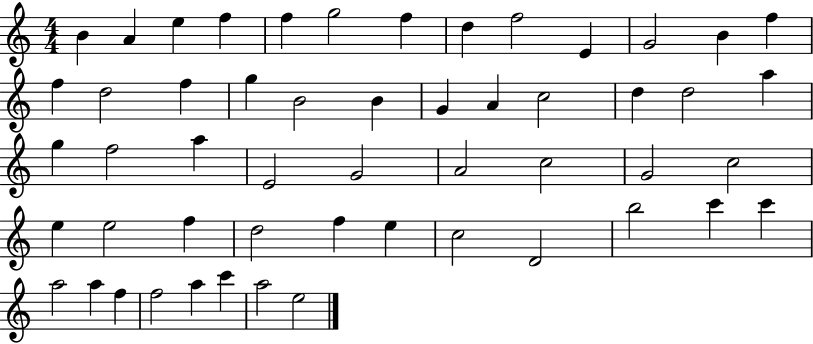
B4/q A4/q E5/q F5/q F5/q G5/h F5/q D5/q F5/h E4/q G4/h B4/q F5/q F5/q D5/h F5/q G5/q B4/h B4/q G4/q A4/q C5/h D5/q D5/h A5/q G5/q F5/h A5/q E4/h G4/h A4/h C5/h G4/h C5/h E5/q E5/h F5/q D5/h F5/q E5/q C5/h D4/h B5/h C6/q C6/q A5/h A5/q F5/q F5/h A5/q C6/q A5/h E5/h